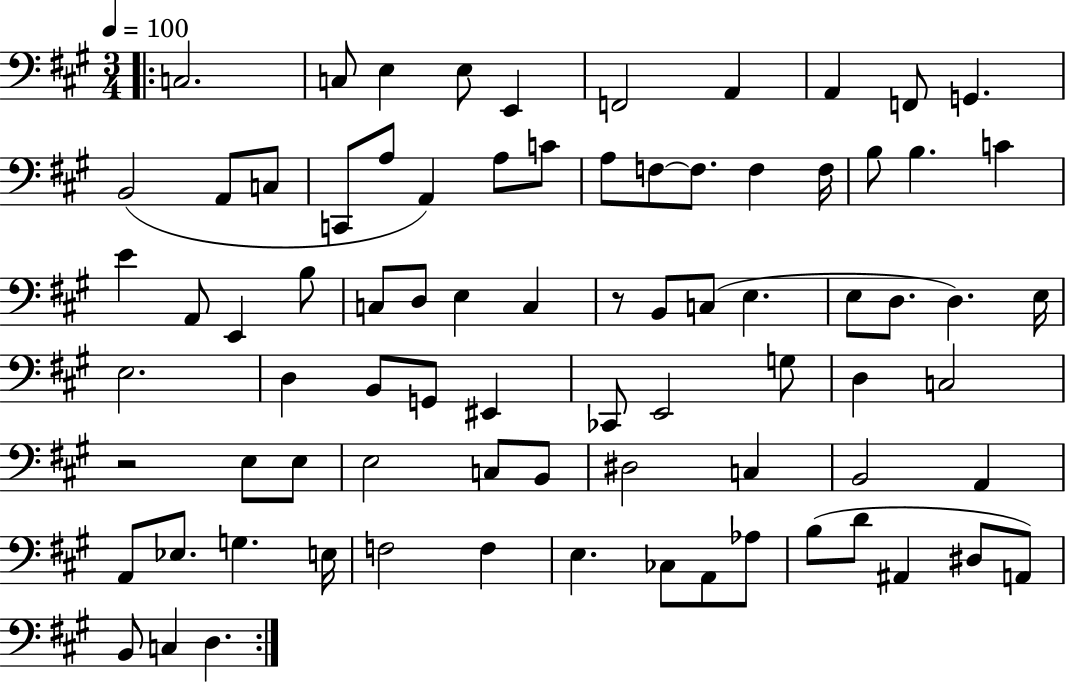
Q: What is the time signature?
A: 3/4